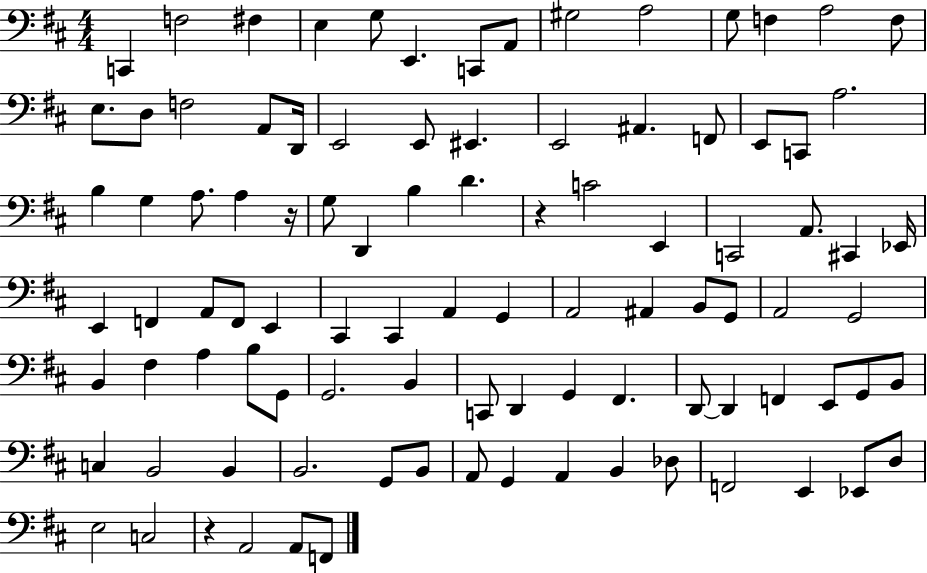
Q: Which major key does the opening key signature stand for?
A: D major